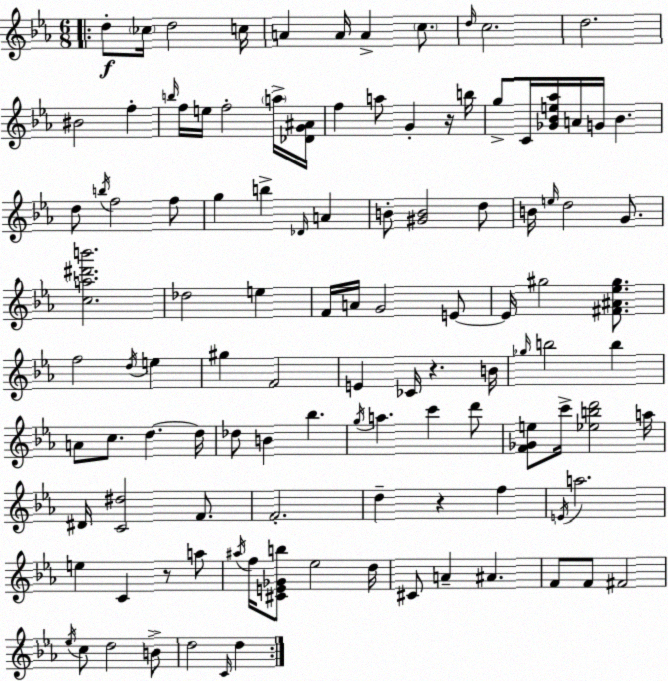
X:1
T:
M:6/8
L:1/8
K:Cm
|: !f!.d _c/2 d4 =c/2 | =A2 =A/2 !accent!=A2 c3/2 | {d/2} c6 | d6 |
^B4 .f2 | {=b/2} f/2 =e/2 .f4 !accent!=a/2 [_DG^A]/2 | f2 =a .G2 z/2 =b/2 | !accent!g C/2 [_GB=ea]/2 =A/2 =G/2 B3 |
d {/=b/2} f4 f | g2 !accent!=b2 {_D/2} =A2 | .=B [^G=B]4 d | =B/2 {=e/2} d4 G3/2 |
[c=a^d'=b']6 | _d4 =e2 | F/2 =A/2 G4 =E- | =E/2 ^g4 [^F^A_e^g]3/2 |
f4 {/d/2} =e2 | ^g2 F4 | =E2 _C/2 z3 =B/2 | {_g/2} =b4 =b2 |
=A c3/2 d3- d/2 | _d =B2 _b3 | {/g/2} =a3 c'2 d' | [F_G=e] !accent!c'/2 [_e=bd']4 =a/2 |
^D/2 [C^d]4 F3/2 | .F6 | !tenuto!d2 z2 f2 | {/=E/2} =a6 |
=e2 C2 z =a | {/^a/2} f/2 [^C=E_G=b] _e4 d/2 | ^C !tenuto!=A2 ^A3 | F F ^F4 |
{/e/2} c d4 !accent!=B | d4 {C/2} d2 :|